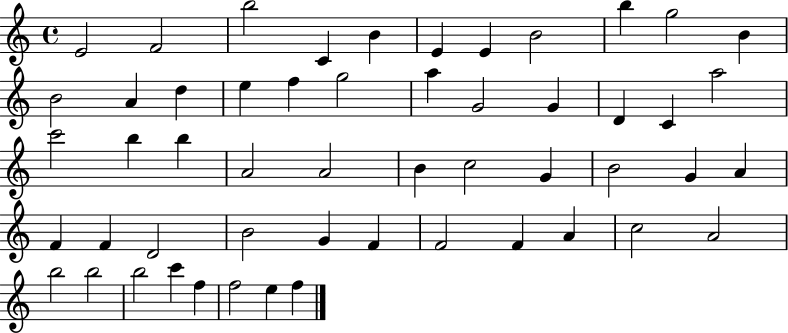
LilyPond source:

{
  \clef treble
  \time 4/4
  \defaultTimeSignature
  \key c \major
  e'2 f'2 | b''2 c'4 b'4 | e'4 e'4 b'2 | b''4 g''2 b'4 | \break b'2 a'4 d''4 | e''4 f''4 g''2 | a''4 g'2 g'4 | d'4 c'4 a''2 | \break c'''2 b''4 b''4 | a'2 a'2 | b'4 c''2 g'4 | b'2 g'4 a'4 | \break f'4 f'4 d'2 | b'2 g'4 f'4 | f'2 f'4 a'4 | c''2 a'2 | \break b''2 b''2 | b''2 c'''4 f''4 | f''2 e''4 f''4 | \bar "|."
}